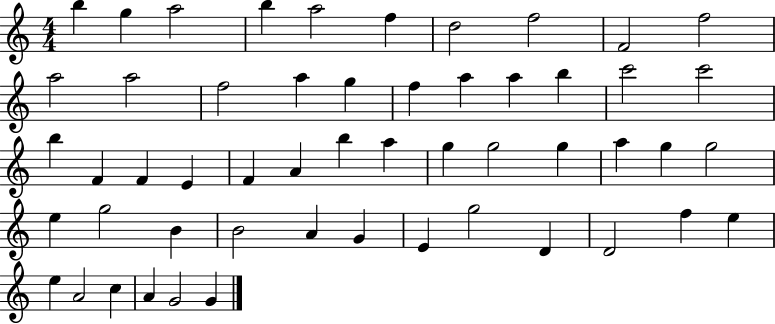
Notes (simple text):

B5/q G5/q A5/h B5/q A5/h F5/q D5/h F5/h F4/h F5/h A5/h A5/h F5/h A5/q G5/q F5/q A5/q A5/q B5/q C6/h C6/h B5/q F4/q F4/q E4/q F4/q A4/q B5/q A5/q G5/q G5/h G5/q A5/q G5/q G5/h E5/q G5/h B4/q B4/h A4/q G4/q E4/q G5/h D4/q D4/h F5/q E5/q E5/q A4/h C5/q A4/q G4/h G4/q